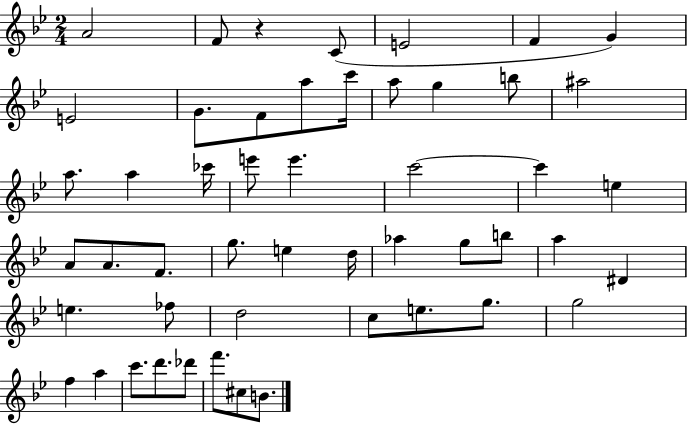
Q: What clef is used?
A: treble